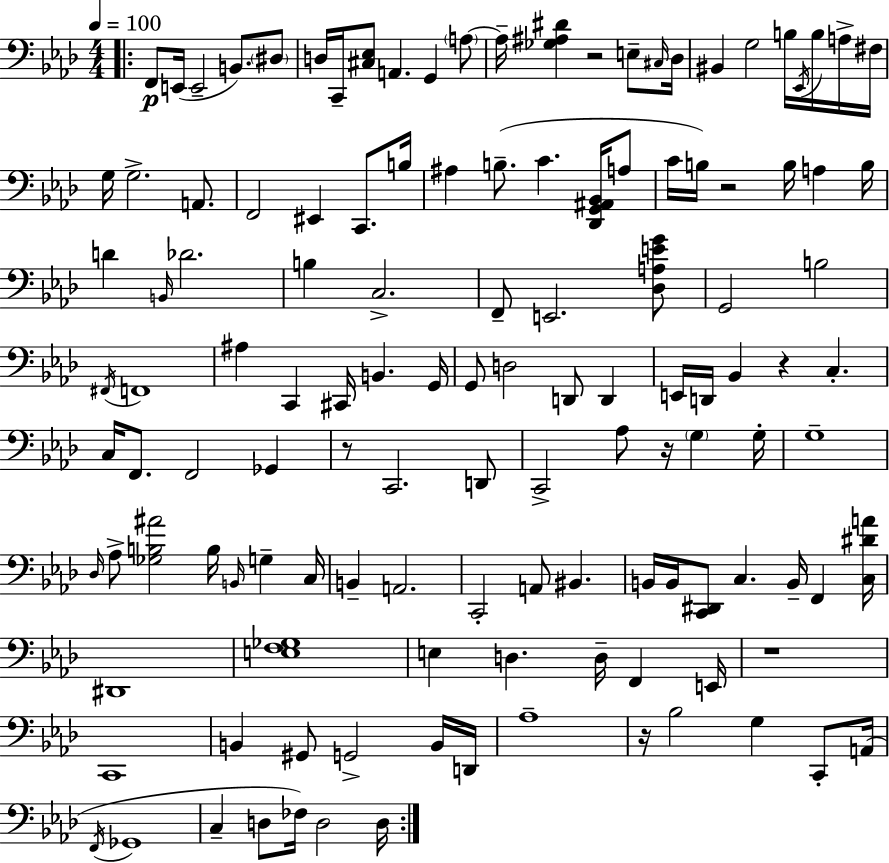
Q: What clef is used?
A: bass